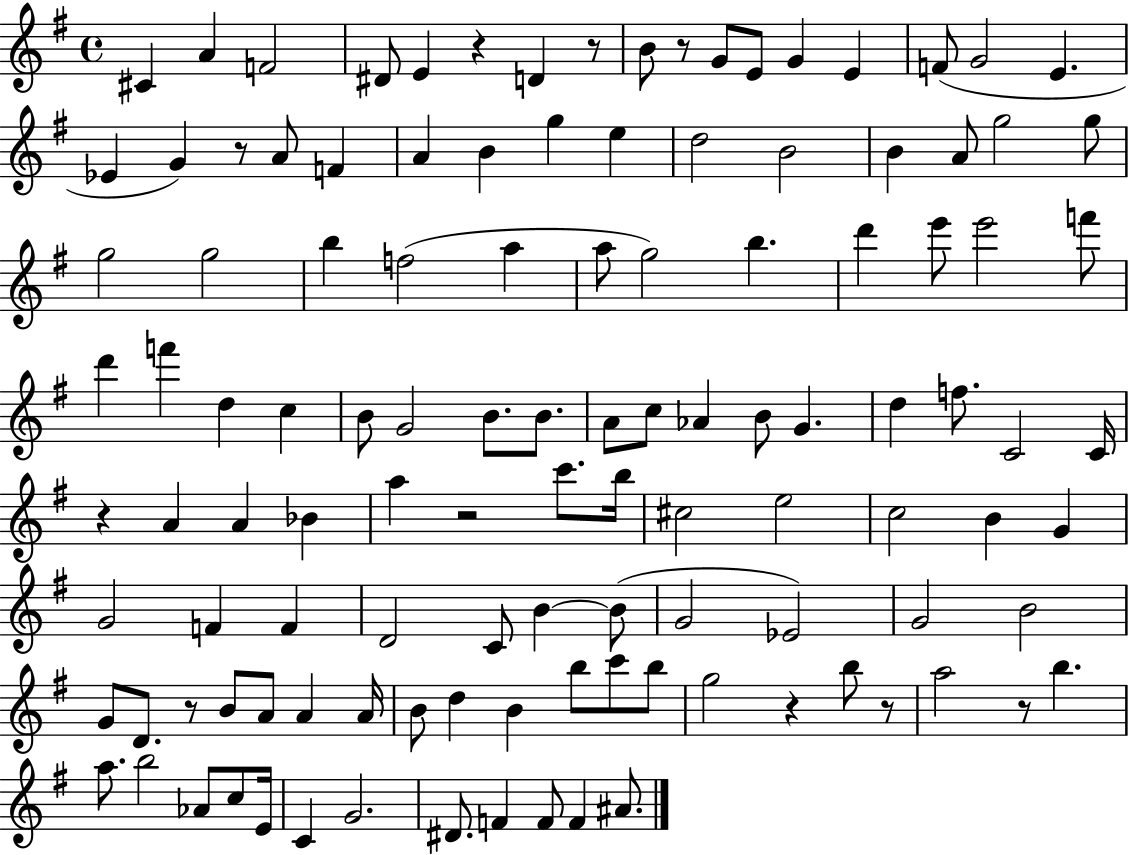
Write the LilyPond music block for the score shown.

{
  \clef treble
  \time 4/4
  \defaultTimeSignature
  \key g \major
  cis'4 a'4 f'2 | dis'8 e'4 r4 d'4 r8 | b'8 r8 g'8 e'8 g'4 e'4 | f'8( g'2 e'4. | \break ees'4 g'4) r8 a'8 f'4 | a'4 b'4 g''4 e''4 | d''2 b'2 | b'4 a'8 g''2 g''8 | \break g''2 g''2 | b''4 f''2( a''4 | a''8 g''2) b''4. | d'''4 e'''8 e'''2 f'''8 | \break d'''4 f'''4 d''4 c''4 | b'8 g'2 b'8. b'8. | a'8 c''8 aes'4 b'8 g'4. | d''4 f''8. c'2 c'16 | \break r4 a'4 a'4 bes'4 | a''4 r2 c'''8. b''16 | cis''2 e''2 | c''2 b'4 g'4 | \break g'2 f'4 f'4 | d'2 c'8 b'4~ b'8( | g'2 ees'2) | g'2 b'2 | \break g'8 d'8. r8 b'8 a'8 a'4 a'16 | b'8 d''4 b'4 b''8 c'''8 b''8 | g''2 r4 b''8 r8 | a''2 r8 b''4. | \break a''8. b''2 aes'8 c''8 e'16 | c'4 g'2. | dis'8. f'4 f'8 f'4 ais'8. | \bar "|."
}